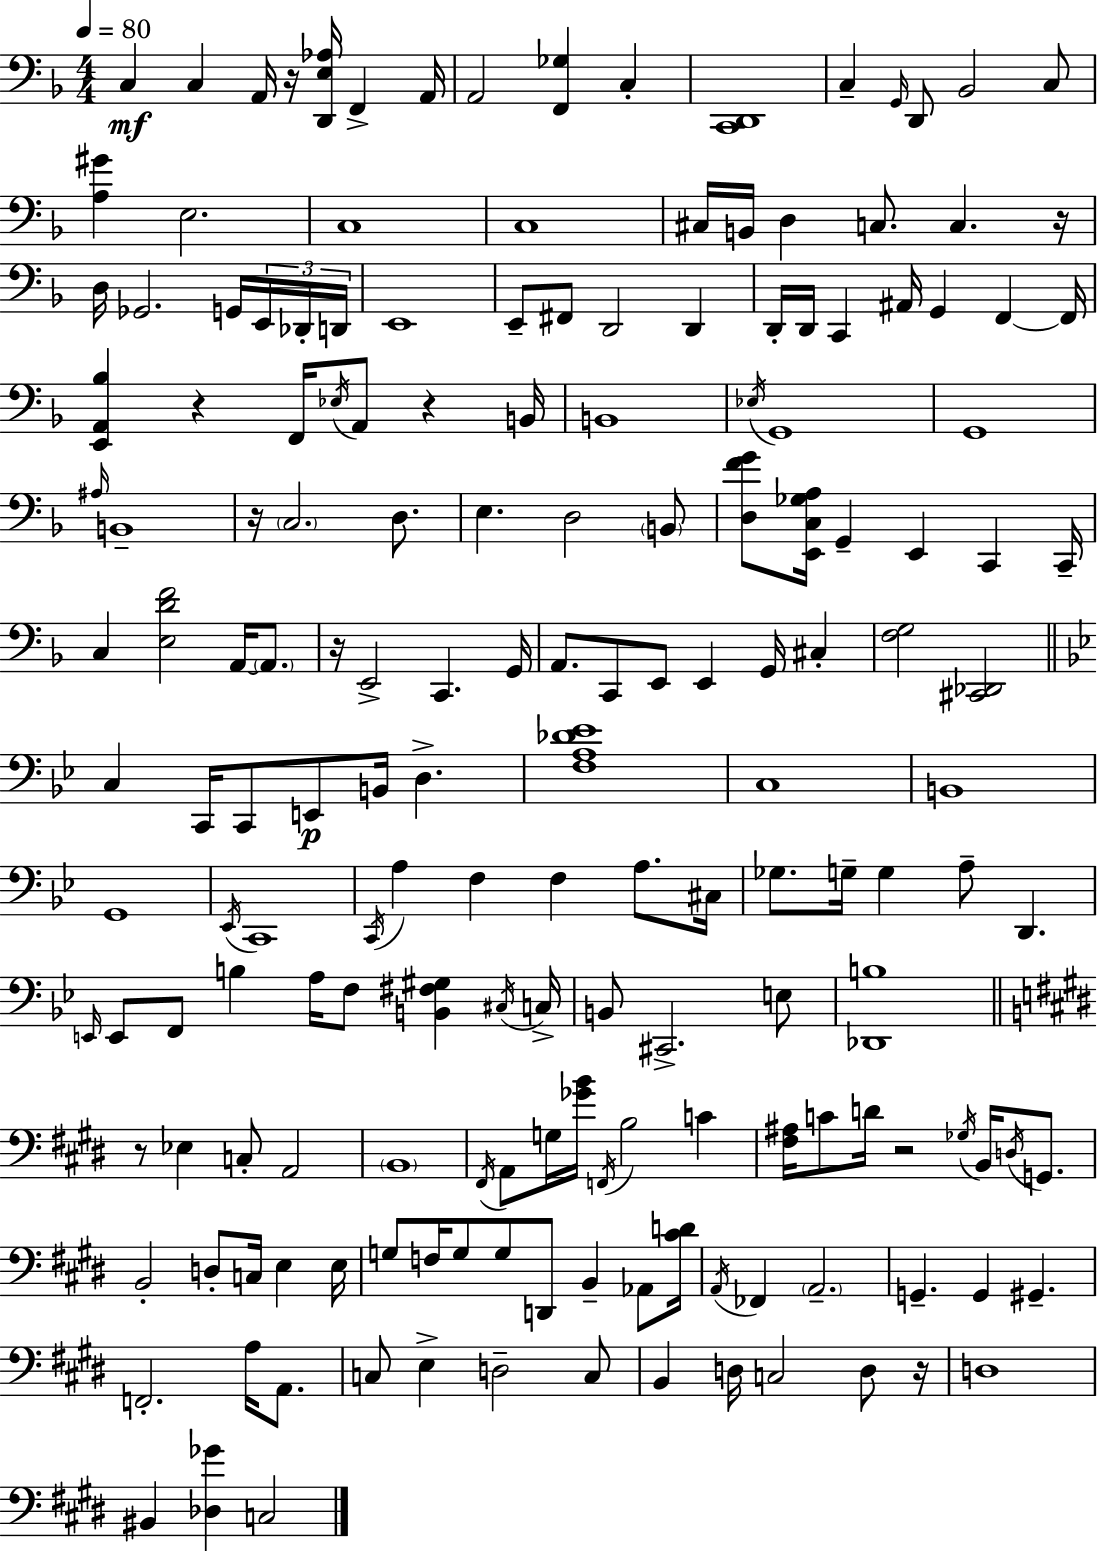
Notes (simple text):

C3/q C3/q A2/s R/s [D2,E3,Ab3]/s F2/q A2/s A2/h [F2,Gb3]/q C3/q [C2,D2]/w C3/q {G2/s} D2/e Bb2/h C3/e [A3,G#4]/q E3/h. C3/w C3/w C#3/s B2/s D3/q C3/e. C3/q. R/s D3/s Gb2/h. G2/s 3(E2/s Db2/s D2/s) E2/w E2/e F#2/e D2/h D2/q D2/s D2/s C2/q A#2/s G2/q F2/q F2/s [E2,A2,Bb3]/q R/q F2/s {Eb3/s} A2/e R/q B2/s B2/w {Eb3/s} G2/w G2/w {A#3/s} B2/w R/s C3/h. D3/e. E3/q. D3/h B2/e [D3,F4,G4]/e [E2,C3,Gb3,A3]/s G2/q E2/q C2/q C2/s C3/q [E3,D4,F4]/h A2/s A2/e. R/s E2/h C2/q. G2/s A2/e. C2/e E2/e E2/q G2/s C#3/q [F3,G3]/h [C#2,Db2]/h C3/q C2/s C2/e E2/e B2/s D3/q. [F3,A3,Db4,Eb4]/w C3/w B2/w G2/w {Eb2/s} C2/w {C2/s} A3/q F3/q F3/q A3/e. C#3/s Gb3/e. G3/s G3/q A3/e D2/q. {E2/s} E2/e F2/e B3/q A3/s F3/e [B2,F#3,G#3]/q {C#3/s} C3/s B2/e C#2/h. E3/e [Db2,B3]/w R/e Eb3/q C3/e A2/h B2/w {F#2/s} A2/e G3/s [Gb4,B4]/s {F2/s} B3/h C4/q [F#3,A#3]/s C4/e D4/s R/h {Gb3/s} B2/s {D3/s} G2/e. B2/h D3/e C3/s E3/q E3/s G3/e F3/s G3/e G3/e D2/e B2/q Ab2/e [C#4,D4]/s {A2/s} Fb2/q A2/h. G2/q. G2/q G#2/q. F2/h. A3/s A2/e. C3/e E3/q D3/h C3/e B2/q D3/s C3/h D3/e R/s D3/w B#2/q [Db3,Gb4]/q C3/h